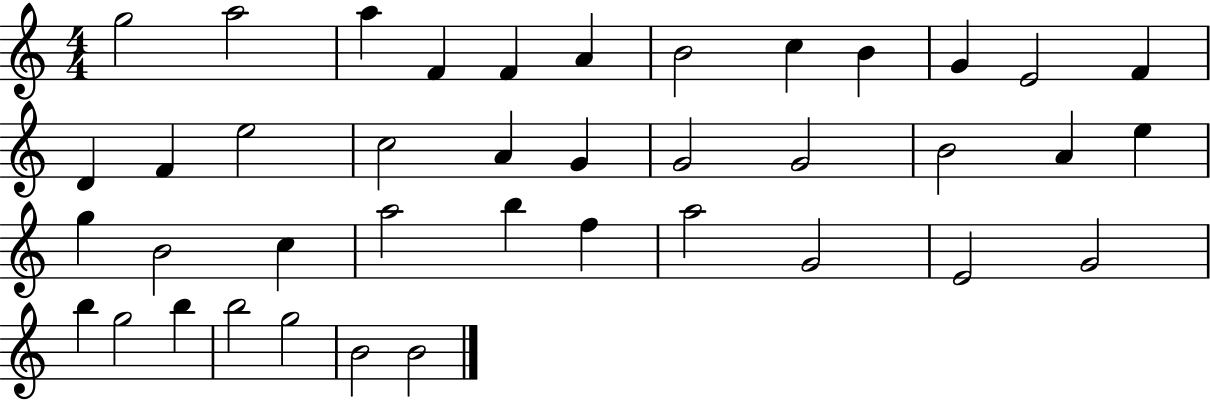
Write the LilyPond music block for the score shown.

{
  \clef treble
  \numericTimeSignature
  \time 4/4
  \key c \major
  g''2 a''2 | a''4 f'4 f'4 a'4 | b'2 c''4 b'4 | g'4 e'2 f'4 | \break d'4 f'4 e''2 | c''2 a'4 g'4 | g'2 g'2 | b'2 a'4 e''4 | \break g''4 b'2 c''4 | a''2 b''4 f''4 | a''2 g'2 | e'2 g'2 | \break b''4 g''2 b''4 | b''2 g''2 | b'2 b'2 | \bar "|."
}